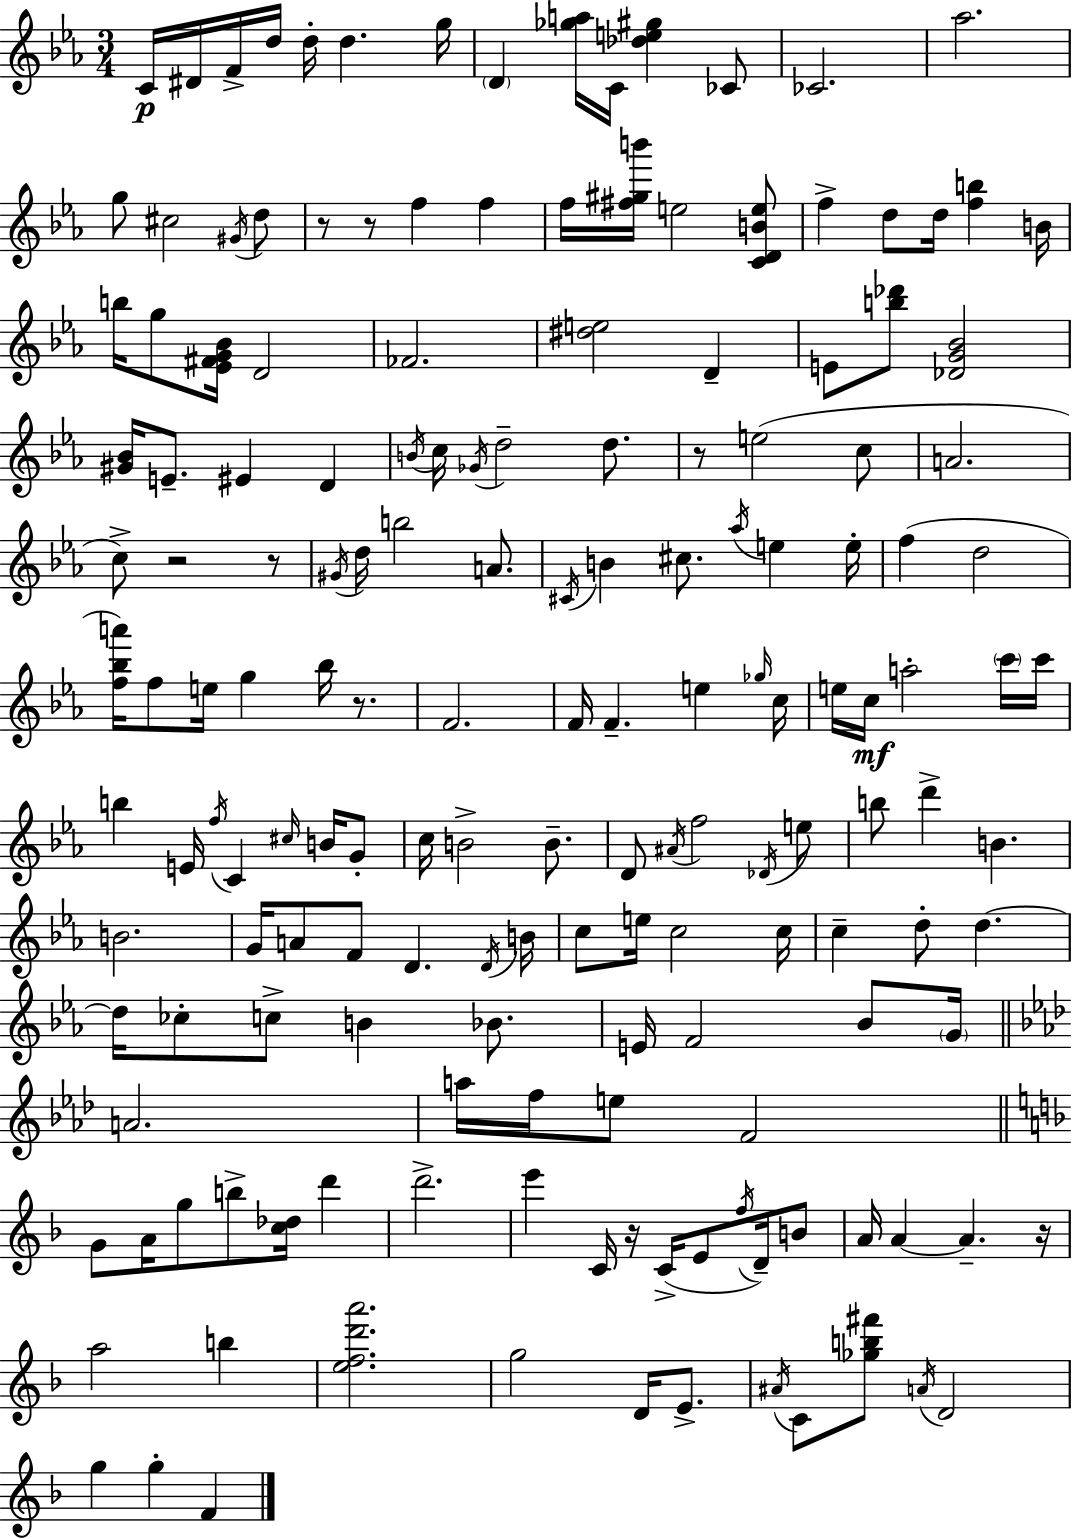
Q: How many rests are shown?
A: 8